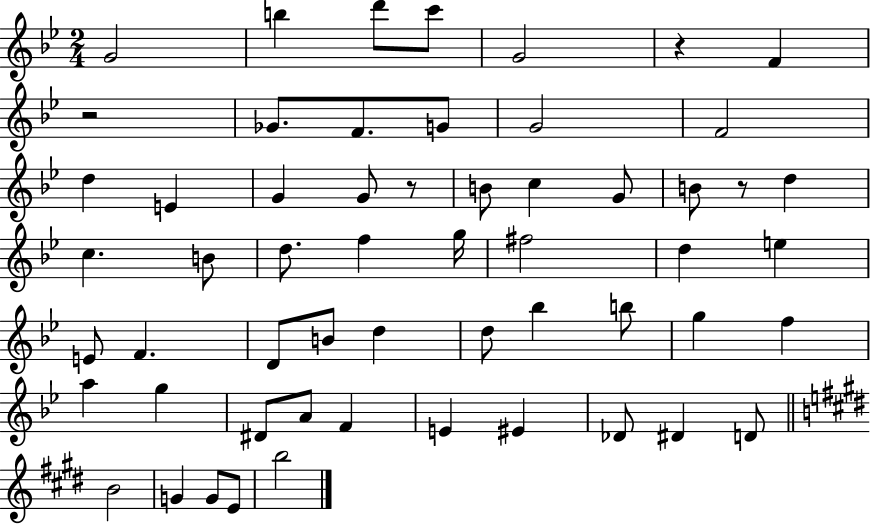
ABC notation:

X:1
T:
M:2/4
L:1/8
K:Bb
G4 | =b2 d' c' | G4 | z2 F2 |
z4 | _G3/2 F3/2 =G | G4 | F4 |
d2 =E2 | G2 G z | =B c2 G | =B z d2 |
c3 =B | d3/2 f2 g/2 | ^f4 | d2 =e2 |
=E F3 | D =B d2 | d b2 =b | g2 f2 |
a2 g2 | ^D A F2 | =E2 ^E2 | _D ^D2 =D ||
K:E
B4 | =G2 =G E | b4 |]